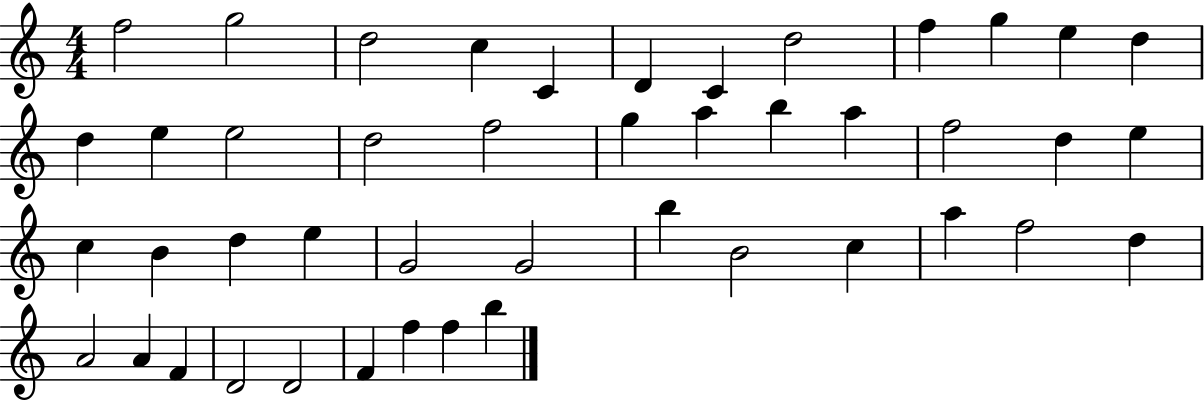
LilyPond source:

{
  \clef treble
  \numericTimeSignature
  \time 4/4
  \key c \major
  f''2 g''2 | d''2 c''4 c'4 | d'4 c'4 d''2 | f''4 g''4 e''4 d''4 | \break d''4 e''4 e''2 | d''2 f''2 | g''4 a''4 b''4 a''4 | f''2 d''4 e''4 | \break c''4 b'4 d''4 e''4 | g'2 g'2 | b''4 b'2 c''4 | a''4 f''2 d''4 | \break a'2 a'4 f'4 | d'2 d'2 | f'4 f''4 f''4 b''4 | \bar "|."
}